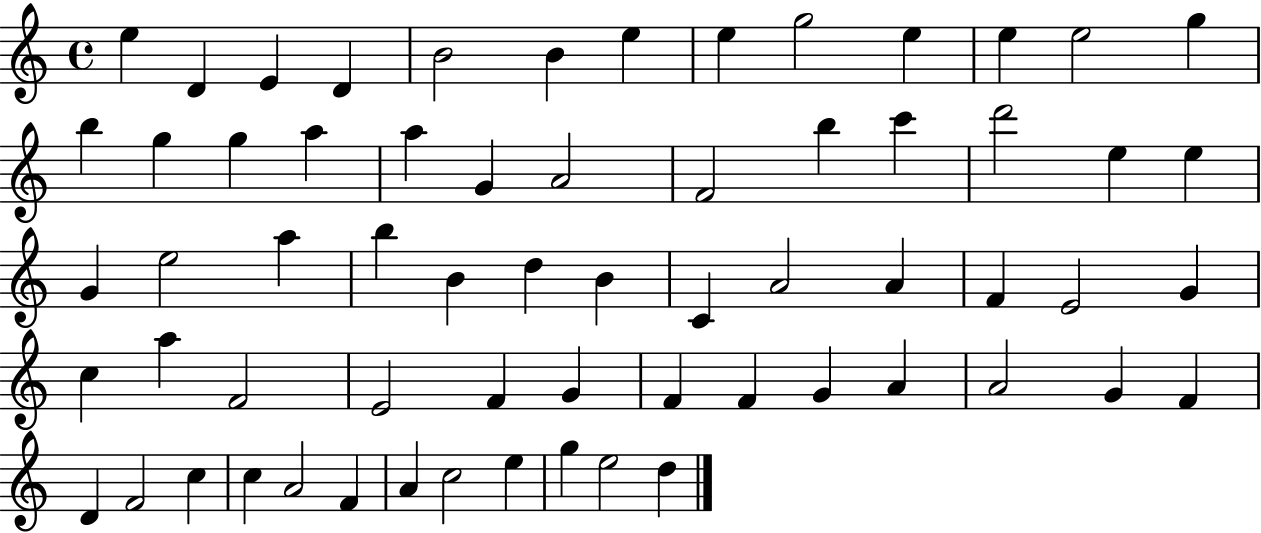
X:1
T:
M:C
L:1/8
K:C
e2 D2 E2 D2 | B4 B2 e2 | e2 g4 e2 | e2 e4 g2 |
b2 g2 g2 a2 | a2 G2 A4 | F4 b2 c'2 | d'4 e2 e2 |
G2 e4 a2 | b2 B2 d2 B2 | C2 A4 A2 | F2 E4 G2 |
c2 a2 F4 | E4 F2 G2 | F2 F2 G2 A2 | A4 G2 F2 |
D2 F4 c2 | c2 A4 F2 | A2 c4 e2 | g2 e4 d2 |]